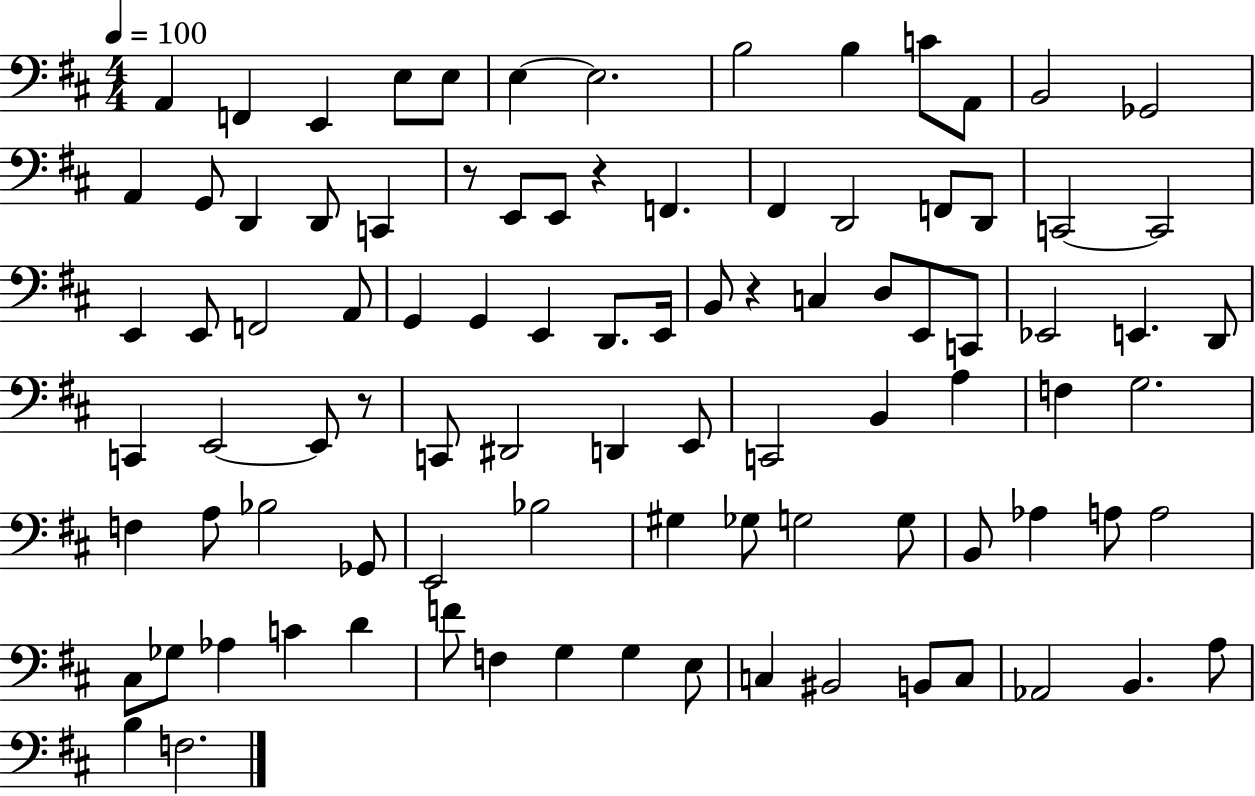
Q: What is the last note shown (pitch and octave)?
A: F3